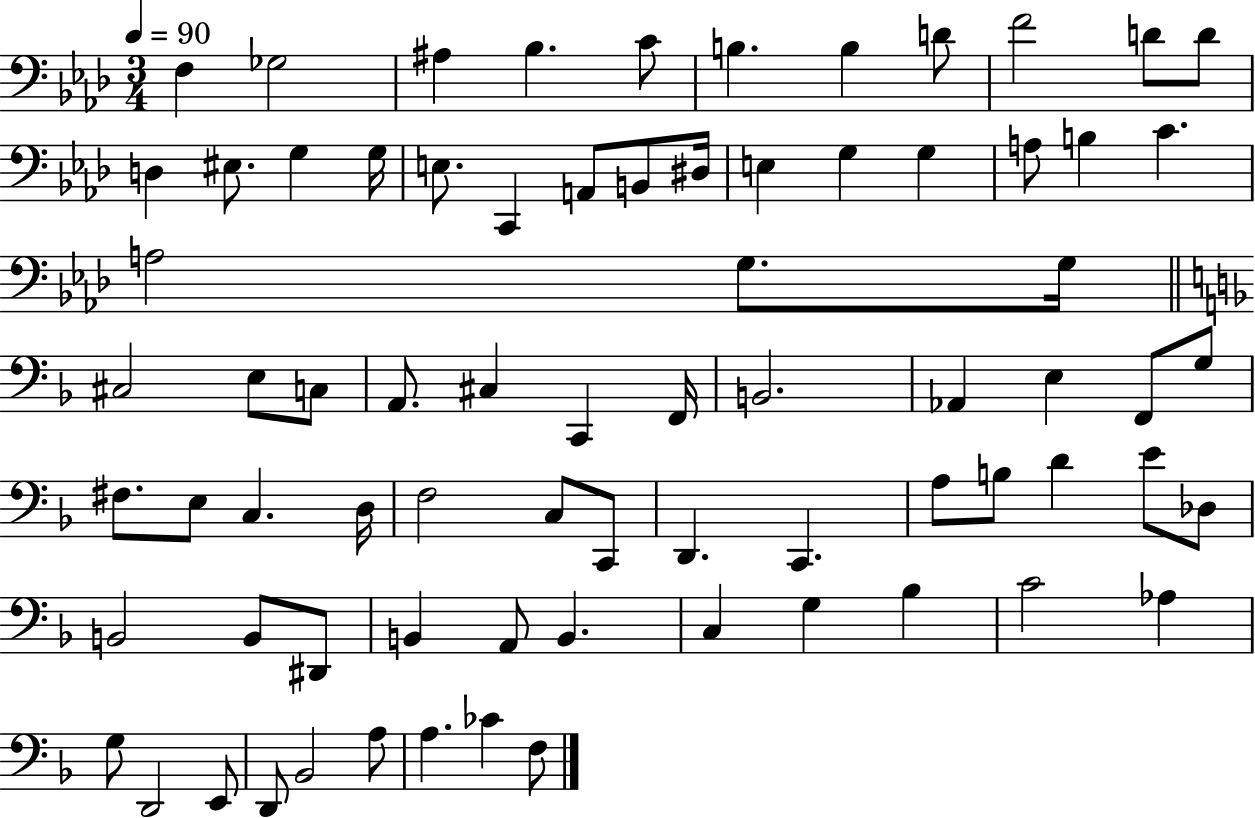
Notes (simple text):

F3/q Gb3/h A#3/q Bb3/q. C4/e B3/q. B3/q D4/e F4/h D4/e D4/e D3/q E#3/e. G3/q G3/s E3/e. C2/q A2/e B2/e D#3/s E3/q G3/q G3/q A3/e B3/q C4/q. A3/h G3/e. G3/s C#3/h E3/e C3/e A2/e. C#3/q C2/q F2/s B2/h. Ab2/q E3/q F2/e G3/e F#3/e. E3/e C3/q. D3/s F3/h C3/e C2/e D2/q. C2/q. A3/e B3/e D4/q E4/e Db3/e B2/h B2/e D#2/e B2/q A2/e B2/q. C3/q G3/q Bb3/q C4/h Ab3/q G3/e D2/h E2/e D2/e Bb2/h A3/e A3/q. Cb4/q F3/e